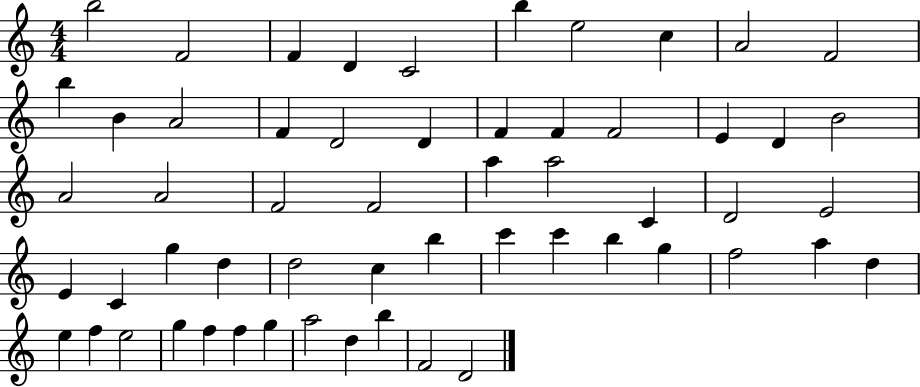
{
  \clef treble
  \numericTimeSignature
  \time 4/4
  \key c \major
  b''2 f'2 | f'4 d'4 c'2 | b''4 e''2 c''4 | a'2 f'2 | \break b''4 b'4 a'2 | f'4 d'2 d'4 | f'4 f'4 f'2 | e'4 d'4 b'2 | \break a'2 a'2 | f'2 f'2 | a''4 a''2 c'4 | d'2 e'2 | \break e'4 c'4 g''4 d''4 | d''2 c''4 b''4 | c'''4 c'''4 b''4 g''4 | f''2 a''4 d''4 | \break e''4 f''4 e''2 | g''4 f''4 f''4 g''4 | a''2 d''4 b''4 | f'2 d'2 | \break \bar "|."
}